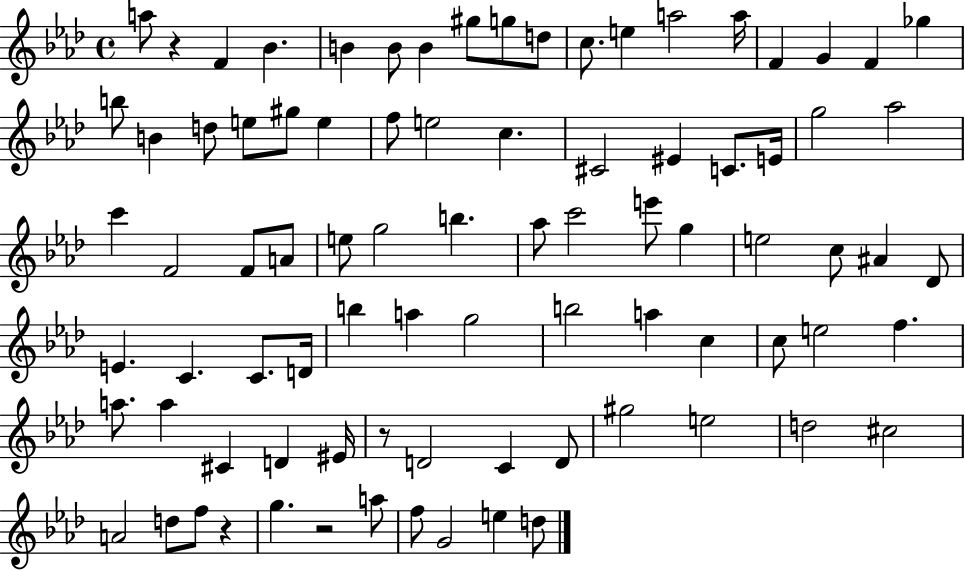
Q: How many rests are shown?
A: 4